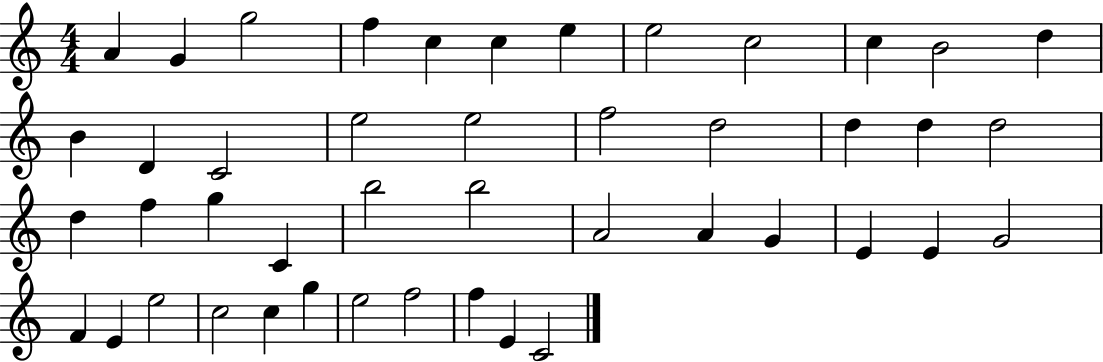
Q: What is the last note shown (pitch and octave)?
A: C4